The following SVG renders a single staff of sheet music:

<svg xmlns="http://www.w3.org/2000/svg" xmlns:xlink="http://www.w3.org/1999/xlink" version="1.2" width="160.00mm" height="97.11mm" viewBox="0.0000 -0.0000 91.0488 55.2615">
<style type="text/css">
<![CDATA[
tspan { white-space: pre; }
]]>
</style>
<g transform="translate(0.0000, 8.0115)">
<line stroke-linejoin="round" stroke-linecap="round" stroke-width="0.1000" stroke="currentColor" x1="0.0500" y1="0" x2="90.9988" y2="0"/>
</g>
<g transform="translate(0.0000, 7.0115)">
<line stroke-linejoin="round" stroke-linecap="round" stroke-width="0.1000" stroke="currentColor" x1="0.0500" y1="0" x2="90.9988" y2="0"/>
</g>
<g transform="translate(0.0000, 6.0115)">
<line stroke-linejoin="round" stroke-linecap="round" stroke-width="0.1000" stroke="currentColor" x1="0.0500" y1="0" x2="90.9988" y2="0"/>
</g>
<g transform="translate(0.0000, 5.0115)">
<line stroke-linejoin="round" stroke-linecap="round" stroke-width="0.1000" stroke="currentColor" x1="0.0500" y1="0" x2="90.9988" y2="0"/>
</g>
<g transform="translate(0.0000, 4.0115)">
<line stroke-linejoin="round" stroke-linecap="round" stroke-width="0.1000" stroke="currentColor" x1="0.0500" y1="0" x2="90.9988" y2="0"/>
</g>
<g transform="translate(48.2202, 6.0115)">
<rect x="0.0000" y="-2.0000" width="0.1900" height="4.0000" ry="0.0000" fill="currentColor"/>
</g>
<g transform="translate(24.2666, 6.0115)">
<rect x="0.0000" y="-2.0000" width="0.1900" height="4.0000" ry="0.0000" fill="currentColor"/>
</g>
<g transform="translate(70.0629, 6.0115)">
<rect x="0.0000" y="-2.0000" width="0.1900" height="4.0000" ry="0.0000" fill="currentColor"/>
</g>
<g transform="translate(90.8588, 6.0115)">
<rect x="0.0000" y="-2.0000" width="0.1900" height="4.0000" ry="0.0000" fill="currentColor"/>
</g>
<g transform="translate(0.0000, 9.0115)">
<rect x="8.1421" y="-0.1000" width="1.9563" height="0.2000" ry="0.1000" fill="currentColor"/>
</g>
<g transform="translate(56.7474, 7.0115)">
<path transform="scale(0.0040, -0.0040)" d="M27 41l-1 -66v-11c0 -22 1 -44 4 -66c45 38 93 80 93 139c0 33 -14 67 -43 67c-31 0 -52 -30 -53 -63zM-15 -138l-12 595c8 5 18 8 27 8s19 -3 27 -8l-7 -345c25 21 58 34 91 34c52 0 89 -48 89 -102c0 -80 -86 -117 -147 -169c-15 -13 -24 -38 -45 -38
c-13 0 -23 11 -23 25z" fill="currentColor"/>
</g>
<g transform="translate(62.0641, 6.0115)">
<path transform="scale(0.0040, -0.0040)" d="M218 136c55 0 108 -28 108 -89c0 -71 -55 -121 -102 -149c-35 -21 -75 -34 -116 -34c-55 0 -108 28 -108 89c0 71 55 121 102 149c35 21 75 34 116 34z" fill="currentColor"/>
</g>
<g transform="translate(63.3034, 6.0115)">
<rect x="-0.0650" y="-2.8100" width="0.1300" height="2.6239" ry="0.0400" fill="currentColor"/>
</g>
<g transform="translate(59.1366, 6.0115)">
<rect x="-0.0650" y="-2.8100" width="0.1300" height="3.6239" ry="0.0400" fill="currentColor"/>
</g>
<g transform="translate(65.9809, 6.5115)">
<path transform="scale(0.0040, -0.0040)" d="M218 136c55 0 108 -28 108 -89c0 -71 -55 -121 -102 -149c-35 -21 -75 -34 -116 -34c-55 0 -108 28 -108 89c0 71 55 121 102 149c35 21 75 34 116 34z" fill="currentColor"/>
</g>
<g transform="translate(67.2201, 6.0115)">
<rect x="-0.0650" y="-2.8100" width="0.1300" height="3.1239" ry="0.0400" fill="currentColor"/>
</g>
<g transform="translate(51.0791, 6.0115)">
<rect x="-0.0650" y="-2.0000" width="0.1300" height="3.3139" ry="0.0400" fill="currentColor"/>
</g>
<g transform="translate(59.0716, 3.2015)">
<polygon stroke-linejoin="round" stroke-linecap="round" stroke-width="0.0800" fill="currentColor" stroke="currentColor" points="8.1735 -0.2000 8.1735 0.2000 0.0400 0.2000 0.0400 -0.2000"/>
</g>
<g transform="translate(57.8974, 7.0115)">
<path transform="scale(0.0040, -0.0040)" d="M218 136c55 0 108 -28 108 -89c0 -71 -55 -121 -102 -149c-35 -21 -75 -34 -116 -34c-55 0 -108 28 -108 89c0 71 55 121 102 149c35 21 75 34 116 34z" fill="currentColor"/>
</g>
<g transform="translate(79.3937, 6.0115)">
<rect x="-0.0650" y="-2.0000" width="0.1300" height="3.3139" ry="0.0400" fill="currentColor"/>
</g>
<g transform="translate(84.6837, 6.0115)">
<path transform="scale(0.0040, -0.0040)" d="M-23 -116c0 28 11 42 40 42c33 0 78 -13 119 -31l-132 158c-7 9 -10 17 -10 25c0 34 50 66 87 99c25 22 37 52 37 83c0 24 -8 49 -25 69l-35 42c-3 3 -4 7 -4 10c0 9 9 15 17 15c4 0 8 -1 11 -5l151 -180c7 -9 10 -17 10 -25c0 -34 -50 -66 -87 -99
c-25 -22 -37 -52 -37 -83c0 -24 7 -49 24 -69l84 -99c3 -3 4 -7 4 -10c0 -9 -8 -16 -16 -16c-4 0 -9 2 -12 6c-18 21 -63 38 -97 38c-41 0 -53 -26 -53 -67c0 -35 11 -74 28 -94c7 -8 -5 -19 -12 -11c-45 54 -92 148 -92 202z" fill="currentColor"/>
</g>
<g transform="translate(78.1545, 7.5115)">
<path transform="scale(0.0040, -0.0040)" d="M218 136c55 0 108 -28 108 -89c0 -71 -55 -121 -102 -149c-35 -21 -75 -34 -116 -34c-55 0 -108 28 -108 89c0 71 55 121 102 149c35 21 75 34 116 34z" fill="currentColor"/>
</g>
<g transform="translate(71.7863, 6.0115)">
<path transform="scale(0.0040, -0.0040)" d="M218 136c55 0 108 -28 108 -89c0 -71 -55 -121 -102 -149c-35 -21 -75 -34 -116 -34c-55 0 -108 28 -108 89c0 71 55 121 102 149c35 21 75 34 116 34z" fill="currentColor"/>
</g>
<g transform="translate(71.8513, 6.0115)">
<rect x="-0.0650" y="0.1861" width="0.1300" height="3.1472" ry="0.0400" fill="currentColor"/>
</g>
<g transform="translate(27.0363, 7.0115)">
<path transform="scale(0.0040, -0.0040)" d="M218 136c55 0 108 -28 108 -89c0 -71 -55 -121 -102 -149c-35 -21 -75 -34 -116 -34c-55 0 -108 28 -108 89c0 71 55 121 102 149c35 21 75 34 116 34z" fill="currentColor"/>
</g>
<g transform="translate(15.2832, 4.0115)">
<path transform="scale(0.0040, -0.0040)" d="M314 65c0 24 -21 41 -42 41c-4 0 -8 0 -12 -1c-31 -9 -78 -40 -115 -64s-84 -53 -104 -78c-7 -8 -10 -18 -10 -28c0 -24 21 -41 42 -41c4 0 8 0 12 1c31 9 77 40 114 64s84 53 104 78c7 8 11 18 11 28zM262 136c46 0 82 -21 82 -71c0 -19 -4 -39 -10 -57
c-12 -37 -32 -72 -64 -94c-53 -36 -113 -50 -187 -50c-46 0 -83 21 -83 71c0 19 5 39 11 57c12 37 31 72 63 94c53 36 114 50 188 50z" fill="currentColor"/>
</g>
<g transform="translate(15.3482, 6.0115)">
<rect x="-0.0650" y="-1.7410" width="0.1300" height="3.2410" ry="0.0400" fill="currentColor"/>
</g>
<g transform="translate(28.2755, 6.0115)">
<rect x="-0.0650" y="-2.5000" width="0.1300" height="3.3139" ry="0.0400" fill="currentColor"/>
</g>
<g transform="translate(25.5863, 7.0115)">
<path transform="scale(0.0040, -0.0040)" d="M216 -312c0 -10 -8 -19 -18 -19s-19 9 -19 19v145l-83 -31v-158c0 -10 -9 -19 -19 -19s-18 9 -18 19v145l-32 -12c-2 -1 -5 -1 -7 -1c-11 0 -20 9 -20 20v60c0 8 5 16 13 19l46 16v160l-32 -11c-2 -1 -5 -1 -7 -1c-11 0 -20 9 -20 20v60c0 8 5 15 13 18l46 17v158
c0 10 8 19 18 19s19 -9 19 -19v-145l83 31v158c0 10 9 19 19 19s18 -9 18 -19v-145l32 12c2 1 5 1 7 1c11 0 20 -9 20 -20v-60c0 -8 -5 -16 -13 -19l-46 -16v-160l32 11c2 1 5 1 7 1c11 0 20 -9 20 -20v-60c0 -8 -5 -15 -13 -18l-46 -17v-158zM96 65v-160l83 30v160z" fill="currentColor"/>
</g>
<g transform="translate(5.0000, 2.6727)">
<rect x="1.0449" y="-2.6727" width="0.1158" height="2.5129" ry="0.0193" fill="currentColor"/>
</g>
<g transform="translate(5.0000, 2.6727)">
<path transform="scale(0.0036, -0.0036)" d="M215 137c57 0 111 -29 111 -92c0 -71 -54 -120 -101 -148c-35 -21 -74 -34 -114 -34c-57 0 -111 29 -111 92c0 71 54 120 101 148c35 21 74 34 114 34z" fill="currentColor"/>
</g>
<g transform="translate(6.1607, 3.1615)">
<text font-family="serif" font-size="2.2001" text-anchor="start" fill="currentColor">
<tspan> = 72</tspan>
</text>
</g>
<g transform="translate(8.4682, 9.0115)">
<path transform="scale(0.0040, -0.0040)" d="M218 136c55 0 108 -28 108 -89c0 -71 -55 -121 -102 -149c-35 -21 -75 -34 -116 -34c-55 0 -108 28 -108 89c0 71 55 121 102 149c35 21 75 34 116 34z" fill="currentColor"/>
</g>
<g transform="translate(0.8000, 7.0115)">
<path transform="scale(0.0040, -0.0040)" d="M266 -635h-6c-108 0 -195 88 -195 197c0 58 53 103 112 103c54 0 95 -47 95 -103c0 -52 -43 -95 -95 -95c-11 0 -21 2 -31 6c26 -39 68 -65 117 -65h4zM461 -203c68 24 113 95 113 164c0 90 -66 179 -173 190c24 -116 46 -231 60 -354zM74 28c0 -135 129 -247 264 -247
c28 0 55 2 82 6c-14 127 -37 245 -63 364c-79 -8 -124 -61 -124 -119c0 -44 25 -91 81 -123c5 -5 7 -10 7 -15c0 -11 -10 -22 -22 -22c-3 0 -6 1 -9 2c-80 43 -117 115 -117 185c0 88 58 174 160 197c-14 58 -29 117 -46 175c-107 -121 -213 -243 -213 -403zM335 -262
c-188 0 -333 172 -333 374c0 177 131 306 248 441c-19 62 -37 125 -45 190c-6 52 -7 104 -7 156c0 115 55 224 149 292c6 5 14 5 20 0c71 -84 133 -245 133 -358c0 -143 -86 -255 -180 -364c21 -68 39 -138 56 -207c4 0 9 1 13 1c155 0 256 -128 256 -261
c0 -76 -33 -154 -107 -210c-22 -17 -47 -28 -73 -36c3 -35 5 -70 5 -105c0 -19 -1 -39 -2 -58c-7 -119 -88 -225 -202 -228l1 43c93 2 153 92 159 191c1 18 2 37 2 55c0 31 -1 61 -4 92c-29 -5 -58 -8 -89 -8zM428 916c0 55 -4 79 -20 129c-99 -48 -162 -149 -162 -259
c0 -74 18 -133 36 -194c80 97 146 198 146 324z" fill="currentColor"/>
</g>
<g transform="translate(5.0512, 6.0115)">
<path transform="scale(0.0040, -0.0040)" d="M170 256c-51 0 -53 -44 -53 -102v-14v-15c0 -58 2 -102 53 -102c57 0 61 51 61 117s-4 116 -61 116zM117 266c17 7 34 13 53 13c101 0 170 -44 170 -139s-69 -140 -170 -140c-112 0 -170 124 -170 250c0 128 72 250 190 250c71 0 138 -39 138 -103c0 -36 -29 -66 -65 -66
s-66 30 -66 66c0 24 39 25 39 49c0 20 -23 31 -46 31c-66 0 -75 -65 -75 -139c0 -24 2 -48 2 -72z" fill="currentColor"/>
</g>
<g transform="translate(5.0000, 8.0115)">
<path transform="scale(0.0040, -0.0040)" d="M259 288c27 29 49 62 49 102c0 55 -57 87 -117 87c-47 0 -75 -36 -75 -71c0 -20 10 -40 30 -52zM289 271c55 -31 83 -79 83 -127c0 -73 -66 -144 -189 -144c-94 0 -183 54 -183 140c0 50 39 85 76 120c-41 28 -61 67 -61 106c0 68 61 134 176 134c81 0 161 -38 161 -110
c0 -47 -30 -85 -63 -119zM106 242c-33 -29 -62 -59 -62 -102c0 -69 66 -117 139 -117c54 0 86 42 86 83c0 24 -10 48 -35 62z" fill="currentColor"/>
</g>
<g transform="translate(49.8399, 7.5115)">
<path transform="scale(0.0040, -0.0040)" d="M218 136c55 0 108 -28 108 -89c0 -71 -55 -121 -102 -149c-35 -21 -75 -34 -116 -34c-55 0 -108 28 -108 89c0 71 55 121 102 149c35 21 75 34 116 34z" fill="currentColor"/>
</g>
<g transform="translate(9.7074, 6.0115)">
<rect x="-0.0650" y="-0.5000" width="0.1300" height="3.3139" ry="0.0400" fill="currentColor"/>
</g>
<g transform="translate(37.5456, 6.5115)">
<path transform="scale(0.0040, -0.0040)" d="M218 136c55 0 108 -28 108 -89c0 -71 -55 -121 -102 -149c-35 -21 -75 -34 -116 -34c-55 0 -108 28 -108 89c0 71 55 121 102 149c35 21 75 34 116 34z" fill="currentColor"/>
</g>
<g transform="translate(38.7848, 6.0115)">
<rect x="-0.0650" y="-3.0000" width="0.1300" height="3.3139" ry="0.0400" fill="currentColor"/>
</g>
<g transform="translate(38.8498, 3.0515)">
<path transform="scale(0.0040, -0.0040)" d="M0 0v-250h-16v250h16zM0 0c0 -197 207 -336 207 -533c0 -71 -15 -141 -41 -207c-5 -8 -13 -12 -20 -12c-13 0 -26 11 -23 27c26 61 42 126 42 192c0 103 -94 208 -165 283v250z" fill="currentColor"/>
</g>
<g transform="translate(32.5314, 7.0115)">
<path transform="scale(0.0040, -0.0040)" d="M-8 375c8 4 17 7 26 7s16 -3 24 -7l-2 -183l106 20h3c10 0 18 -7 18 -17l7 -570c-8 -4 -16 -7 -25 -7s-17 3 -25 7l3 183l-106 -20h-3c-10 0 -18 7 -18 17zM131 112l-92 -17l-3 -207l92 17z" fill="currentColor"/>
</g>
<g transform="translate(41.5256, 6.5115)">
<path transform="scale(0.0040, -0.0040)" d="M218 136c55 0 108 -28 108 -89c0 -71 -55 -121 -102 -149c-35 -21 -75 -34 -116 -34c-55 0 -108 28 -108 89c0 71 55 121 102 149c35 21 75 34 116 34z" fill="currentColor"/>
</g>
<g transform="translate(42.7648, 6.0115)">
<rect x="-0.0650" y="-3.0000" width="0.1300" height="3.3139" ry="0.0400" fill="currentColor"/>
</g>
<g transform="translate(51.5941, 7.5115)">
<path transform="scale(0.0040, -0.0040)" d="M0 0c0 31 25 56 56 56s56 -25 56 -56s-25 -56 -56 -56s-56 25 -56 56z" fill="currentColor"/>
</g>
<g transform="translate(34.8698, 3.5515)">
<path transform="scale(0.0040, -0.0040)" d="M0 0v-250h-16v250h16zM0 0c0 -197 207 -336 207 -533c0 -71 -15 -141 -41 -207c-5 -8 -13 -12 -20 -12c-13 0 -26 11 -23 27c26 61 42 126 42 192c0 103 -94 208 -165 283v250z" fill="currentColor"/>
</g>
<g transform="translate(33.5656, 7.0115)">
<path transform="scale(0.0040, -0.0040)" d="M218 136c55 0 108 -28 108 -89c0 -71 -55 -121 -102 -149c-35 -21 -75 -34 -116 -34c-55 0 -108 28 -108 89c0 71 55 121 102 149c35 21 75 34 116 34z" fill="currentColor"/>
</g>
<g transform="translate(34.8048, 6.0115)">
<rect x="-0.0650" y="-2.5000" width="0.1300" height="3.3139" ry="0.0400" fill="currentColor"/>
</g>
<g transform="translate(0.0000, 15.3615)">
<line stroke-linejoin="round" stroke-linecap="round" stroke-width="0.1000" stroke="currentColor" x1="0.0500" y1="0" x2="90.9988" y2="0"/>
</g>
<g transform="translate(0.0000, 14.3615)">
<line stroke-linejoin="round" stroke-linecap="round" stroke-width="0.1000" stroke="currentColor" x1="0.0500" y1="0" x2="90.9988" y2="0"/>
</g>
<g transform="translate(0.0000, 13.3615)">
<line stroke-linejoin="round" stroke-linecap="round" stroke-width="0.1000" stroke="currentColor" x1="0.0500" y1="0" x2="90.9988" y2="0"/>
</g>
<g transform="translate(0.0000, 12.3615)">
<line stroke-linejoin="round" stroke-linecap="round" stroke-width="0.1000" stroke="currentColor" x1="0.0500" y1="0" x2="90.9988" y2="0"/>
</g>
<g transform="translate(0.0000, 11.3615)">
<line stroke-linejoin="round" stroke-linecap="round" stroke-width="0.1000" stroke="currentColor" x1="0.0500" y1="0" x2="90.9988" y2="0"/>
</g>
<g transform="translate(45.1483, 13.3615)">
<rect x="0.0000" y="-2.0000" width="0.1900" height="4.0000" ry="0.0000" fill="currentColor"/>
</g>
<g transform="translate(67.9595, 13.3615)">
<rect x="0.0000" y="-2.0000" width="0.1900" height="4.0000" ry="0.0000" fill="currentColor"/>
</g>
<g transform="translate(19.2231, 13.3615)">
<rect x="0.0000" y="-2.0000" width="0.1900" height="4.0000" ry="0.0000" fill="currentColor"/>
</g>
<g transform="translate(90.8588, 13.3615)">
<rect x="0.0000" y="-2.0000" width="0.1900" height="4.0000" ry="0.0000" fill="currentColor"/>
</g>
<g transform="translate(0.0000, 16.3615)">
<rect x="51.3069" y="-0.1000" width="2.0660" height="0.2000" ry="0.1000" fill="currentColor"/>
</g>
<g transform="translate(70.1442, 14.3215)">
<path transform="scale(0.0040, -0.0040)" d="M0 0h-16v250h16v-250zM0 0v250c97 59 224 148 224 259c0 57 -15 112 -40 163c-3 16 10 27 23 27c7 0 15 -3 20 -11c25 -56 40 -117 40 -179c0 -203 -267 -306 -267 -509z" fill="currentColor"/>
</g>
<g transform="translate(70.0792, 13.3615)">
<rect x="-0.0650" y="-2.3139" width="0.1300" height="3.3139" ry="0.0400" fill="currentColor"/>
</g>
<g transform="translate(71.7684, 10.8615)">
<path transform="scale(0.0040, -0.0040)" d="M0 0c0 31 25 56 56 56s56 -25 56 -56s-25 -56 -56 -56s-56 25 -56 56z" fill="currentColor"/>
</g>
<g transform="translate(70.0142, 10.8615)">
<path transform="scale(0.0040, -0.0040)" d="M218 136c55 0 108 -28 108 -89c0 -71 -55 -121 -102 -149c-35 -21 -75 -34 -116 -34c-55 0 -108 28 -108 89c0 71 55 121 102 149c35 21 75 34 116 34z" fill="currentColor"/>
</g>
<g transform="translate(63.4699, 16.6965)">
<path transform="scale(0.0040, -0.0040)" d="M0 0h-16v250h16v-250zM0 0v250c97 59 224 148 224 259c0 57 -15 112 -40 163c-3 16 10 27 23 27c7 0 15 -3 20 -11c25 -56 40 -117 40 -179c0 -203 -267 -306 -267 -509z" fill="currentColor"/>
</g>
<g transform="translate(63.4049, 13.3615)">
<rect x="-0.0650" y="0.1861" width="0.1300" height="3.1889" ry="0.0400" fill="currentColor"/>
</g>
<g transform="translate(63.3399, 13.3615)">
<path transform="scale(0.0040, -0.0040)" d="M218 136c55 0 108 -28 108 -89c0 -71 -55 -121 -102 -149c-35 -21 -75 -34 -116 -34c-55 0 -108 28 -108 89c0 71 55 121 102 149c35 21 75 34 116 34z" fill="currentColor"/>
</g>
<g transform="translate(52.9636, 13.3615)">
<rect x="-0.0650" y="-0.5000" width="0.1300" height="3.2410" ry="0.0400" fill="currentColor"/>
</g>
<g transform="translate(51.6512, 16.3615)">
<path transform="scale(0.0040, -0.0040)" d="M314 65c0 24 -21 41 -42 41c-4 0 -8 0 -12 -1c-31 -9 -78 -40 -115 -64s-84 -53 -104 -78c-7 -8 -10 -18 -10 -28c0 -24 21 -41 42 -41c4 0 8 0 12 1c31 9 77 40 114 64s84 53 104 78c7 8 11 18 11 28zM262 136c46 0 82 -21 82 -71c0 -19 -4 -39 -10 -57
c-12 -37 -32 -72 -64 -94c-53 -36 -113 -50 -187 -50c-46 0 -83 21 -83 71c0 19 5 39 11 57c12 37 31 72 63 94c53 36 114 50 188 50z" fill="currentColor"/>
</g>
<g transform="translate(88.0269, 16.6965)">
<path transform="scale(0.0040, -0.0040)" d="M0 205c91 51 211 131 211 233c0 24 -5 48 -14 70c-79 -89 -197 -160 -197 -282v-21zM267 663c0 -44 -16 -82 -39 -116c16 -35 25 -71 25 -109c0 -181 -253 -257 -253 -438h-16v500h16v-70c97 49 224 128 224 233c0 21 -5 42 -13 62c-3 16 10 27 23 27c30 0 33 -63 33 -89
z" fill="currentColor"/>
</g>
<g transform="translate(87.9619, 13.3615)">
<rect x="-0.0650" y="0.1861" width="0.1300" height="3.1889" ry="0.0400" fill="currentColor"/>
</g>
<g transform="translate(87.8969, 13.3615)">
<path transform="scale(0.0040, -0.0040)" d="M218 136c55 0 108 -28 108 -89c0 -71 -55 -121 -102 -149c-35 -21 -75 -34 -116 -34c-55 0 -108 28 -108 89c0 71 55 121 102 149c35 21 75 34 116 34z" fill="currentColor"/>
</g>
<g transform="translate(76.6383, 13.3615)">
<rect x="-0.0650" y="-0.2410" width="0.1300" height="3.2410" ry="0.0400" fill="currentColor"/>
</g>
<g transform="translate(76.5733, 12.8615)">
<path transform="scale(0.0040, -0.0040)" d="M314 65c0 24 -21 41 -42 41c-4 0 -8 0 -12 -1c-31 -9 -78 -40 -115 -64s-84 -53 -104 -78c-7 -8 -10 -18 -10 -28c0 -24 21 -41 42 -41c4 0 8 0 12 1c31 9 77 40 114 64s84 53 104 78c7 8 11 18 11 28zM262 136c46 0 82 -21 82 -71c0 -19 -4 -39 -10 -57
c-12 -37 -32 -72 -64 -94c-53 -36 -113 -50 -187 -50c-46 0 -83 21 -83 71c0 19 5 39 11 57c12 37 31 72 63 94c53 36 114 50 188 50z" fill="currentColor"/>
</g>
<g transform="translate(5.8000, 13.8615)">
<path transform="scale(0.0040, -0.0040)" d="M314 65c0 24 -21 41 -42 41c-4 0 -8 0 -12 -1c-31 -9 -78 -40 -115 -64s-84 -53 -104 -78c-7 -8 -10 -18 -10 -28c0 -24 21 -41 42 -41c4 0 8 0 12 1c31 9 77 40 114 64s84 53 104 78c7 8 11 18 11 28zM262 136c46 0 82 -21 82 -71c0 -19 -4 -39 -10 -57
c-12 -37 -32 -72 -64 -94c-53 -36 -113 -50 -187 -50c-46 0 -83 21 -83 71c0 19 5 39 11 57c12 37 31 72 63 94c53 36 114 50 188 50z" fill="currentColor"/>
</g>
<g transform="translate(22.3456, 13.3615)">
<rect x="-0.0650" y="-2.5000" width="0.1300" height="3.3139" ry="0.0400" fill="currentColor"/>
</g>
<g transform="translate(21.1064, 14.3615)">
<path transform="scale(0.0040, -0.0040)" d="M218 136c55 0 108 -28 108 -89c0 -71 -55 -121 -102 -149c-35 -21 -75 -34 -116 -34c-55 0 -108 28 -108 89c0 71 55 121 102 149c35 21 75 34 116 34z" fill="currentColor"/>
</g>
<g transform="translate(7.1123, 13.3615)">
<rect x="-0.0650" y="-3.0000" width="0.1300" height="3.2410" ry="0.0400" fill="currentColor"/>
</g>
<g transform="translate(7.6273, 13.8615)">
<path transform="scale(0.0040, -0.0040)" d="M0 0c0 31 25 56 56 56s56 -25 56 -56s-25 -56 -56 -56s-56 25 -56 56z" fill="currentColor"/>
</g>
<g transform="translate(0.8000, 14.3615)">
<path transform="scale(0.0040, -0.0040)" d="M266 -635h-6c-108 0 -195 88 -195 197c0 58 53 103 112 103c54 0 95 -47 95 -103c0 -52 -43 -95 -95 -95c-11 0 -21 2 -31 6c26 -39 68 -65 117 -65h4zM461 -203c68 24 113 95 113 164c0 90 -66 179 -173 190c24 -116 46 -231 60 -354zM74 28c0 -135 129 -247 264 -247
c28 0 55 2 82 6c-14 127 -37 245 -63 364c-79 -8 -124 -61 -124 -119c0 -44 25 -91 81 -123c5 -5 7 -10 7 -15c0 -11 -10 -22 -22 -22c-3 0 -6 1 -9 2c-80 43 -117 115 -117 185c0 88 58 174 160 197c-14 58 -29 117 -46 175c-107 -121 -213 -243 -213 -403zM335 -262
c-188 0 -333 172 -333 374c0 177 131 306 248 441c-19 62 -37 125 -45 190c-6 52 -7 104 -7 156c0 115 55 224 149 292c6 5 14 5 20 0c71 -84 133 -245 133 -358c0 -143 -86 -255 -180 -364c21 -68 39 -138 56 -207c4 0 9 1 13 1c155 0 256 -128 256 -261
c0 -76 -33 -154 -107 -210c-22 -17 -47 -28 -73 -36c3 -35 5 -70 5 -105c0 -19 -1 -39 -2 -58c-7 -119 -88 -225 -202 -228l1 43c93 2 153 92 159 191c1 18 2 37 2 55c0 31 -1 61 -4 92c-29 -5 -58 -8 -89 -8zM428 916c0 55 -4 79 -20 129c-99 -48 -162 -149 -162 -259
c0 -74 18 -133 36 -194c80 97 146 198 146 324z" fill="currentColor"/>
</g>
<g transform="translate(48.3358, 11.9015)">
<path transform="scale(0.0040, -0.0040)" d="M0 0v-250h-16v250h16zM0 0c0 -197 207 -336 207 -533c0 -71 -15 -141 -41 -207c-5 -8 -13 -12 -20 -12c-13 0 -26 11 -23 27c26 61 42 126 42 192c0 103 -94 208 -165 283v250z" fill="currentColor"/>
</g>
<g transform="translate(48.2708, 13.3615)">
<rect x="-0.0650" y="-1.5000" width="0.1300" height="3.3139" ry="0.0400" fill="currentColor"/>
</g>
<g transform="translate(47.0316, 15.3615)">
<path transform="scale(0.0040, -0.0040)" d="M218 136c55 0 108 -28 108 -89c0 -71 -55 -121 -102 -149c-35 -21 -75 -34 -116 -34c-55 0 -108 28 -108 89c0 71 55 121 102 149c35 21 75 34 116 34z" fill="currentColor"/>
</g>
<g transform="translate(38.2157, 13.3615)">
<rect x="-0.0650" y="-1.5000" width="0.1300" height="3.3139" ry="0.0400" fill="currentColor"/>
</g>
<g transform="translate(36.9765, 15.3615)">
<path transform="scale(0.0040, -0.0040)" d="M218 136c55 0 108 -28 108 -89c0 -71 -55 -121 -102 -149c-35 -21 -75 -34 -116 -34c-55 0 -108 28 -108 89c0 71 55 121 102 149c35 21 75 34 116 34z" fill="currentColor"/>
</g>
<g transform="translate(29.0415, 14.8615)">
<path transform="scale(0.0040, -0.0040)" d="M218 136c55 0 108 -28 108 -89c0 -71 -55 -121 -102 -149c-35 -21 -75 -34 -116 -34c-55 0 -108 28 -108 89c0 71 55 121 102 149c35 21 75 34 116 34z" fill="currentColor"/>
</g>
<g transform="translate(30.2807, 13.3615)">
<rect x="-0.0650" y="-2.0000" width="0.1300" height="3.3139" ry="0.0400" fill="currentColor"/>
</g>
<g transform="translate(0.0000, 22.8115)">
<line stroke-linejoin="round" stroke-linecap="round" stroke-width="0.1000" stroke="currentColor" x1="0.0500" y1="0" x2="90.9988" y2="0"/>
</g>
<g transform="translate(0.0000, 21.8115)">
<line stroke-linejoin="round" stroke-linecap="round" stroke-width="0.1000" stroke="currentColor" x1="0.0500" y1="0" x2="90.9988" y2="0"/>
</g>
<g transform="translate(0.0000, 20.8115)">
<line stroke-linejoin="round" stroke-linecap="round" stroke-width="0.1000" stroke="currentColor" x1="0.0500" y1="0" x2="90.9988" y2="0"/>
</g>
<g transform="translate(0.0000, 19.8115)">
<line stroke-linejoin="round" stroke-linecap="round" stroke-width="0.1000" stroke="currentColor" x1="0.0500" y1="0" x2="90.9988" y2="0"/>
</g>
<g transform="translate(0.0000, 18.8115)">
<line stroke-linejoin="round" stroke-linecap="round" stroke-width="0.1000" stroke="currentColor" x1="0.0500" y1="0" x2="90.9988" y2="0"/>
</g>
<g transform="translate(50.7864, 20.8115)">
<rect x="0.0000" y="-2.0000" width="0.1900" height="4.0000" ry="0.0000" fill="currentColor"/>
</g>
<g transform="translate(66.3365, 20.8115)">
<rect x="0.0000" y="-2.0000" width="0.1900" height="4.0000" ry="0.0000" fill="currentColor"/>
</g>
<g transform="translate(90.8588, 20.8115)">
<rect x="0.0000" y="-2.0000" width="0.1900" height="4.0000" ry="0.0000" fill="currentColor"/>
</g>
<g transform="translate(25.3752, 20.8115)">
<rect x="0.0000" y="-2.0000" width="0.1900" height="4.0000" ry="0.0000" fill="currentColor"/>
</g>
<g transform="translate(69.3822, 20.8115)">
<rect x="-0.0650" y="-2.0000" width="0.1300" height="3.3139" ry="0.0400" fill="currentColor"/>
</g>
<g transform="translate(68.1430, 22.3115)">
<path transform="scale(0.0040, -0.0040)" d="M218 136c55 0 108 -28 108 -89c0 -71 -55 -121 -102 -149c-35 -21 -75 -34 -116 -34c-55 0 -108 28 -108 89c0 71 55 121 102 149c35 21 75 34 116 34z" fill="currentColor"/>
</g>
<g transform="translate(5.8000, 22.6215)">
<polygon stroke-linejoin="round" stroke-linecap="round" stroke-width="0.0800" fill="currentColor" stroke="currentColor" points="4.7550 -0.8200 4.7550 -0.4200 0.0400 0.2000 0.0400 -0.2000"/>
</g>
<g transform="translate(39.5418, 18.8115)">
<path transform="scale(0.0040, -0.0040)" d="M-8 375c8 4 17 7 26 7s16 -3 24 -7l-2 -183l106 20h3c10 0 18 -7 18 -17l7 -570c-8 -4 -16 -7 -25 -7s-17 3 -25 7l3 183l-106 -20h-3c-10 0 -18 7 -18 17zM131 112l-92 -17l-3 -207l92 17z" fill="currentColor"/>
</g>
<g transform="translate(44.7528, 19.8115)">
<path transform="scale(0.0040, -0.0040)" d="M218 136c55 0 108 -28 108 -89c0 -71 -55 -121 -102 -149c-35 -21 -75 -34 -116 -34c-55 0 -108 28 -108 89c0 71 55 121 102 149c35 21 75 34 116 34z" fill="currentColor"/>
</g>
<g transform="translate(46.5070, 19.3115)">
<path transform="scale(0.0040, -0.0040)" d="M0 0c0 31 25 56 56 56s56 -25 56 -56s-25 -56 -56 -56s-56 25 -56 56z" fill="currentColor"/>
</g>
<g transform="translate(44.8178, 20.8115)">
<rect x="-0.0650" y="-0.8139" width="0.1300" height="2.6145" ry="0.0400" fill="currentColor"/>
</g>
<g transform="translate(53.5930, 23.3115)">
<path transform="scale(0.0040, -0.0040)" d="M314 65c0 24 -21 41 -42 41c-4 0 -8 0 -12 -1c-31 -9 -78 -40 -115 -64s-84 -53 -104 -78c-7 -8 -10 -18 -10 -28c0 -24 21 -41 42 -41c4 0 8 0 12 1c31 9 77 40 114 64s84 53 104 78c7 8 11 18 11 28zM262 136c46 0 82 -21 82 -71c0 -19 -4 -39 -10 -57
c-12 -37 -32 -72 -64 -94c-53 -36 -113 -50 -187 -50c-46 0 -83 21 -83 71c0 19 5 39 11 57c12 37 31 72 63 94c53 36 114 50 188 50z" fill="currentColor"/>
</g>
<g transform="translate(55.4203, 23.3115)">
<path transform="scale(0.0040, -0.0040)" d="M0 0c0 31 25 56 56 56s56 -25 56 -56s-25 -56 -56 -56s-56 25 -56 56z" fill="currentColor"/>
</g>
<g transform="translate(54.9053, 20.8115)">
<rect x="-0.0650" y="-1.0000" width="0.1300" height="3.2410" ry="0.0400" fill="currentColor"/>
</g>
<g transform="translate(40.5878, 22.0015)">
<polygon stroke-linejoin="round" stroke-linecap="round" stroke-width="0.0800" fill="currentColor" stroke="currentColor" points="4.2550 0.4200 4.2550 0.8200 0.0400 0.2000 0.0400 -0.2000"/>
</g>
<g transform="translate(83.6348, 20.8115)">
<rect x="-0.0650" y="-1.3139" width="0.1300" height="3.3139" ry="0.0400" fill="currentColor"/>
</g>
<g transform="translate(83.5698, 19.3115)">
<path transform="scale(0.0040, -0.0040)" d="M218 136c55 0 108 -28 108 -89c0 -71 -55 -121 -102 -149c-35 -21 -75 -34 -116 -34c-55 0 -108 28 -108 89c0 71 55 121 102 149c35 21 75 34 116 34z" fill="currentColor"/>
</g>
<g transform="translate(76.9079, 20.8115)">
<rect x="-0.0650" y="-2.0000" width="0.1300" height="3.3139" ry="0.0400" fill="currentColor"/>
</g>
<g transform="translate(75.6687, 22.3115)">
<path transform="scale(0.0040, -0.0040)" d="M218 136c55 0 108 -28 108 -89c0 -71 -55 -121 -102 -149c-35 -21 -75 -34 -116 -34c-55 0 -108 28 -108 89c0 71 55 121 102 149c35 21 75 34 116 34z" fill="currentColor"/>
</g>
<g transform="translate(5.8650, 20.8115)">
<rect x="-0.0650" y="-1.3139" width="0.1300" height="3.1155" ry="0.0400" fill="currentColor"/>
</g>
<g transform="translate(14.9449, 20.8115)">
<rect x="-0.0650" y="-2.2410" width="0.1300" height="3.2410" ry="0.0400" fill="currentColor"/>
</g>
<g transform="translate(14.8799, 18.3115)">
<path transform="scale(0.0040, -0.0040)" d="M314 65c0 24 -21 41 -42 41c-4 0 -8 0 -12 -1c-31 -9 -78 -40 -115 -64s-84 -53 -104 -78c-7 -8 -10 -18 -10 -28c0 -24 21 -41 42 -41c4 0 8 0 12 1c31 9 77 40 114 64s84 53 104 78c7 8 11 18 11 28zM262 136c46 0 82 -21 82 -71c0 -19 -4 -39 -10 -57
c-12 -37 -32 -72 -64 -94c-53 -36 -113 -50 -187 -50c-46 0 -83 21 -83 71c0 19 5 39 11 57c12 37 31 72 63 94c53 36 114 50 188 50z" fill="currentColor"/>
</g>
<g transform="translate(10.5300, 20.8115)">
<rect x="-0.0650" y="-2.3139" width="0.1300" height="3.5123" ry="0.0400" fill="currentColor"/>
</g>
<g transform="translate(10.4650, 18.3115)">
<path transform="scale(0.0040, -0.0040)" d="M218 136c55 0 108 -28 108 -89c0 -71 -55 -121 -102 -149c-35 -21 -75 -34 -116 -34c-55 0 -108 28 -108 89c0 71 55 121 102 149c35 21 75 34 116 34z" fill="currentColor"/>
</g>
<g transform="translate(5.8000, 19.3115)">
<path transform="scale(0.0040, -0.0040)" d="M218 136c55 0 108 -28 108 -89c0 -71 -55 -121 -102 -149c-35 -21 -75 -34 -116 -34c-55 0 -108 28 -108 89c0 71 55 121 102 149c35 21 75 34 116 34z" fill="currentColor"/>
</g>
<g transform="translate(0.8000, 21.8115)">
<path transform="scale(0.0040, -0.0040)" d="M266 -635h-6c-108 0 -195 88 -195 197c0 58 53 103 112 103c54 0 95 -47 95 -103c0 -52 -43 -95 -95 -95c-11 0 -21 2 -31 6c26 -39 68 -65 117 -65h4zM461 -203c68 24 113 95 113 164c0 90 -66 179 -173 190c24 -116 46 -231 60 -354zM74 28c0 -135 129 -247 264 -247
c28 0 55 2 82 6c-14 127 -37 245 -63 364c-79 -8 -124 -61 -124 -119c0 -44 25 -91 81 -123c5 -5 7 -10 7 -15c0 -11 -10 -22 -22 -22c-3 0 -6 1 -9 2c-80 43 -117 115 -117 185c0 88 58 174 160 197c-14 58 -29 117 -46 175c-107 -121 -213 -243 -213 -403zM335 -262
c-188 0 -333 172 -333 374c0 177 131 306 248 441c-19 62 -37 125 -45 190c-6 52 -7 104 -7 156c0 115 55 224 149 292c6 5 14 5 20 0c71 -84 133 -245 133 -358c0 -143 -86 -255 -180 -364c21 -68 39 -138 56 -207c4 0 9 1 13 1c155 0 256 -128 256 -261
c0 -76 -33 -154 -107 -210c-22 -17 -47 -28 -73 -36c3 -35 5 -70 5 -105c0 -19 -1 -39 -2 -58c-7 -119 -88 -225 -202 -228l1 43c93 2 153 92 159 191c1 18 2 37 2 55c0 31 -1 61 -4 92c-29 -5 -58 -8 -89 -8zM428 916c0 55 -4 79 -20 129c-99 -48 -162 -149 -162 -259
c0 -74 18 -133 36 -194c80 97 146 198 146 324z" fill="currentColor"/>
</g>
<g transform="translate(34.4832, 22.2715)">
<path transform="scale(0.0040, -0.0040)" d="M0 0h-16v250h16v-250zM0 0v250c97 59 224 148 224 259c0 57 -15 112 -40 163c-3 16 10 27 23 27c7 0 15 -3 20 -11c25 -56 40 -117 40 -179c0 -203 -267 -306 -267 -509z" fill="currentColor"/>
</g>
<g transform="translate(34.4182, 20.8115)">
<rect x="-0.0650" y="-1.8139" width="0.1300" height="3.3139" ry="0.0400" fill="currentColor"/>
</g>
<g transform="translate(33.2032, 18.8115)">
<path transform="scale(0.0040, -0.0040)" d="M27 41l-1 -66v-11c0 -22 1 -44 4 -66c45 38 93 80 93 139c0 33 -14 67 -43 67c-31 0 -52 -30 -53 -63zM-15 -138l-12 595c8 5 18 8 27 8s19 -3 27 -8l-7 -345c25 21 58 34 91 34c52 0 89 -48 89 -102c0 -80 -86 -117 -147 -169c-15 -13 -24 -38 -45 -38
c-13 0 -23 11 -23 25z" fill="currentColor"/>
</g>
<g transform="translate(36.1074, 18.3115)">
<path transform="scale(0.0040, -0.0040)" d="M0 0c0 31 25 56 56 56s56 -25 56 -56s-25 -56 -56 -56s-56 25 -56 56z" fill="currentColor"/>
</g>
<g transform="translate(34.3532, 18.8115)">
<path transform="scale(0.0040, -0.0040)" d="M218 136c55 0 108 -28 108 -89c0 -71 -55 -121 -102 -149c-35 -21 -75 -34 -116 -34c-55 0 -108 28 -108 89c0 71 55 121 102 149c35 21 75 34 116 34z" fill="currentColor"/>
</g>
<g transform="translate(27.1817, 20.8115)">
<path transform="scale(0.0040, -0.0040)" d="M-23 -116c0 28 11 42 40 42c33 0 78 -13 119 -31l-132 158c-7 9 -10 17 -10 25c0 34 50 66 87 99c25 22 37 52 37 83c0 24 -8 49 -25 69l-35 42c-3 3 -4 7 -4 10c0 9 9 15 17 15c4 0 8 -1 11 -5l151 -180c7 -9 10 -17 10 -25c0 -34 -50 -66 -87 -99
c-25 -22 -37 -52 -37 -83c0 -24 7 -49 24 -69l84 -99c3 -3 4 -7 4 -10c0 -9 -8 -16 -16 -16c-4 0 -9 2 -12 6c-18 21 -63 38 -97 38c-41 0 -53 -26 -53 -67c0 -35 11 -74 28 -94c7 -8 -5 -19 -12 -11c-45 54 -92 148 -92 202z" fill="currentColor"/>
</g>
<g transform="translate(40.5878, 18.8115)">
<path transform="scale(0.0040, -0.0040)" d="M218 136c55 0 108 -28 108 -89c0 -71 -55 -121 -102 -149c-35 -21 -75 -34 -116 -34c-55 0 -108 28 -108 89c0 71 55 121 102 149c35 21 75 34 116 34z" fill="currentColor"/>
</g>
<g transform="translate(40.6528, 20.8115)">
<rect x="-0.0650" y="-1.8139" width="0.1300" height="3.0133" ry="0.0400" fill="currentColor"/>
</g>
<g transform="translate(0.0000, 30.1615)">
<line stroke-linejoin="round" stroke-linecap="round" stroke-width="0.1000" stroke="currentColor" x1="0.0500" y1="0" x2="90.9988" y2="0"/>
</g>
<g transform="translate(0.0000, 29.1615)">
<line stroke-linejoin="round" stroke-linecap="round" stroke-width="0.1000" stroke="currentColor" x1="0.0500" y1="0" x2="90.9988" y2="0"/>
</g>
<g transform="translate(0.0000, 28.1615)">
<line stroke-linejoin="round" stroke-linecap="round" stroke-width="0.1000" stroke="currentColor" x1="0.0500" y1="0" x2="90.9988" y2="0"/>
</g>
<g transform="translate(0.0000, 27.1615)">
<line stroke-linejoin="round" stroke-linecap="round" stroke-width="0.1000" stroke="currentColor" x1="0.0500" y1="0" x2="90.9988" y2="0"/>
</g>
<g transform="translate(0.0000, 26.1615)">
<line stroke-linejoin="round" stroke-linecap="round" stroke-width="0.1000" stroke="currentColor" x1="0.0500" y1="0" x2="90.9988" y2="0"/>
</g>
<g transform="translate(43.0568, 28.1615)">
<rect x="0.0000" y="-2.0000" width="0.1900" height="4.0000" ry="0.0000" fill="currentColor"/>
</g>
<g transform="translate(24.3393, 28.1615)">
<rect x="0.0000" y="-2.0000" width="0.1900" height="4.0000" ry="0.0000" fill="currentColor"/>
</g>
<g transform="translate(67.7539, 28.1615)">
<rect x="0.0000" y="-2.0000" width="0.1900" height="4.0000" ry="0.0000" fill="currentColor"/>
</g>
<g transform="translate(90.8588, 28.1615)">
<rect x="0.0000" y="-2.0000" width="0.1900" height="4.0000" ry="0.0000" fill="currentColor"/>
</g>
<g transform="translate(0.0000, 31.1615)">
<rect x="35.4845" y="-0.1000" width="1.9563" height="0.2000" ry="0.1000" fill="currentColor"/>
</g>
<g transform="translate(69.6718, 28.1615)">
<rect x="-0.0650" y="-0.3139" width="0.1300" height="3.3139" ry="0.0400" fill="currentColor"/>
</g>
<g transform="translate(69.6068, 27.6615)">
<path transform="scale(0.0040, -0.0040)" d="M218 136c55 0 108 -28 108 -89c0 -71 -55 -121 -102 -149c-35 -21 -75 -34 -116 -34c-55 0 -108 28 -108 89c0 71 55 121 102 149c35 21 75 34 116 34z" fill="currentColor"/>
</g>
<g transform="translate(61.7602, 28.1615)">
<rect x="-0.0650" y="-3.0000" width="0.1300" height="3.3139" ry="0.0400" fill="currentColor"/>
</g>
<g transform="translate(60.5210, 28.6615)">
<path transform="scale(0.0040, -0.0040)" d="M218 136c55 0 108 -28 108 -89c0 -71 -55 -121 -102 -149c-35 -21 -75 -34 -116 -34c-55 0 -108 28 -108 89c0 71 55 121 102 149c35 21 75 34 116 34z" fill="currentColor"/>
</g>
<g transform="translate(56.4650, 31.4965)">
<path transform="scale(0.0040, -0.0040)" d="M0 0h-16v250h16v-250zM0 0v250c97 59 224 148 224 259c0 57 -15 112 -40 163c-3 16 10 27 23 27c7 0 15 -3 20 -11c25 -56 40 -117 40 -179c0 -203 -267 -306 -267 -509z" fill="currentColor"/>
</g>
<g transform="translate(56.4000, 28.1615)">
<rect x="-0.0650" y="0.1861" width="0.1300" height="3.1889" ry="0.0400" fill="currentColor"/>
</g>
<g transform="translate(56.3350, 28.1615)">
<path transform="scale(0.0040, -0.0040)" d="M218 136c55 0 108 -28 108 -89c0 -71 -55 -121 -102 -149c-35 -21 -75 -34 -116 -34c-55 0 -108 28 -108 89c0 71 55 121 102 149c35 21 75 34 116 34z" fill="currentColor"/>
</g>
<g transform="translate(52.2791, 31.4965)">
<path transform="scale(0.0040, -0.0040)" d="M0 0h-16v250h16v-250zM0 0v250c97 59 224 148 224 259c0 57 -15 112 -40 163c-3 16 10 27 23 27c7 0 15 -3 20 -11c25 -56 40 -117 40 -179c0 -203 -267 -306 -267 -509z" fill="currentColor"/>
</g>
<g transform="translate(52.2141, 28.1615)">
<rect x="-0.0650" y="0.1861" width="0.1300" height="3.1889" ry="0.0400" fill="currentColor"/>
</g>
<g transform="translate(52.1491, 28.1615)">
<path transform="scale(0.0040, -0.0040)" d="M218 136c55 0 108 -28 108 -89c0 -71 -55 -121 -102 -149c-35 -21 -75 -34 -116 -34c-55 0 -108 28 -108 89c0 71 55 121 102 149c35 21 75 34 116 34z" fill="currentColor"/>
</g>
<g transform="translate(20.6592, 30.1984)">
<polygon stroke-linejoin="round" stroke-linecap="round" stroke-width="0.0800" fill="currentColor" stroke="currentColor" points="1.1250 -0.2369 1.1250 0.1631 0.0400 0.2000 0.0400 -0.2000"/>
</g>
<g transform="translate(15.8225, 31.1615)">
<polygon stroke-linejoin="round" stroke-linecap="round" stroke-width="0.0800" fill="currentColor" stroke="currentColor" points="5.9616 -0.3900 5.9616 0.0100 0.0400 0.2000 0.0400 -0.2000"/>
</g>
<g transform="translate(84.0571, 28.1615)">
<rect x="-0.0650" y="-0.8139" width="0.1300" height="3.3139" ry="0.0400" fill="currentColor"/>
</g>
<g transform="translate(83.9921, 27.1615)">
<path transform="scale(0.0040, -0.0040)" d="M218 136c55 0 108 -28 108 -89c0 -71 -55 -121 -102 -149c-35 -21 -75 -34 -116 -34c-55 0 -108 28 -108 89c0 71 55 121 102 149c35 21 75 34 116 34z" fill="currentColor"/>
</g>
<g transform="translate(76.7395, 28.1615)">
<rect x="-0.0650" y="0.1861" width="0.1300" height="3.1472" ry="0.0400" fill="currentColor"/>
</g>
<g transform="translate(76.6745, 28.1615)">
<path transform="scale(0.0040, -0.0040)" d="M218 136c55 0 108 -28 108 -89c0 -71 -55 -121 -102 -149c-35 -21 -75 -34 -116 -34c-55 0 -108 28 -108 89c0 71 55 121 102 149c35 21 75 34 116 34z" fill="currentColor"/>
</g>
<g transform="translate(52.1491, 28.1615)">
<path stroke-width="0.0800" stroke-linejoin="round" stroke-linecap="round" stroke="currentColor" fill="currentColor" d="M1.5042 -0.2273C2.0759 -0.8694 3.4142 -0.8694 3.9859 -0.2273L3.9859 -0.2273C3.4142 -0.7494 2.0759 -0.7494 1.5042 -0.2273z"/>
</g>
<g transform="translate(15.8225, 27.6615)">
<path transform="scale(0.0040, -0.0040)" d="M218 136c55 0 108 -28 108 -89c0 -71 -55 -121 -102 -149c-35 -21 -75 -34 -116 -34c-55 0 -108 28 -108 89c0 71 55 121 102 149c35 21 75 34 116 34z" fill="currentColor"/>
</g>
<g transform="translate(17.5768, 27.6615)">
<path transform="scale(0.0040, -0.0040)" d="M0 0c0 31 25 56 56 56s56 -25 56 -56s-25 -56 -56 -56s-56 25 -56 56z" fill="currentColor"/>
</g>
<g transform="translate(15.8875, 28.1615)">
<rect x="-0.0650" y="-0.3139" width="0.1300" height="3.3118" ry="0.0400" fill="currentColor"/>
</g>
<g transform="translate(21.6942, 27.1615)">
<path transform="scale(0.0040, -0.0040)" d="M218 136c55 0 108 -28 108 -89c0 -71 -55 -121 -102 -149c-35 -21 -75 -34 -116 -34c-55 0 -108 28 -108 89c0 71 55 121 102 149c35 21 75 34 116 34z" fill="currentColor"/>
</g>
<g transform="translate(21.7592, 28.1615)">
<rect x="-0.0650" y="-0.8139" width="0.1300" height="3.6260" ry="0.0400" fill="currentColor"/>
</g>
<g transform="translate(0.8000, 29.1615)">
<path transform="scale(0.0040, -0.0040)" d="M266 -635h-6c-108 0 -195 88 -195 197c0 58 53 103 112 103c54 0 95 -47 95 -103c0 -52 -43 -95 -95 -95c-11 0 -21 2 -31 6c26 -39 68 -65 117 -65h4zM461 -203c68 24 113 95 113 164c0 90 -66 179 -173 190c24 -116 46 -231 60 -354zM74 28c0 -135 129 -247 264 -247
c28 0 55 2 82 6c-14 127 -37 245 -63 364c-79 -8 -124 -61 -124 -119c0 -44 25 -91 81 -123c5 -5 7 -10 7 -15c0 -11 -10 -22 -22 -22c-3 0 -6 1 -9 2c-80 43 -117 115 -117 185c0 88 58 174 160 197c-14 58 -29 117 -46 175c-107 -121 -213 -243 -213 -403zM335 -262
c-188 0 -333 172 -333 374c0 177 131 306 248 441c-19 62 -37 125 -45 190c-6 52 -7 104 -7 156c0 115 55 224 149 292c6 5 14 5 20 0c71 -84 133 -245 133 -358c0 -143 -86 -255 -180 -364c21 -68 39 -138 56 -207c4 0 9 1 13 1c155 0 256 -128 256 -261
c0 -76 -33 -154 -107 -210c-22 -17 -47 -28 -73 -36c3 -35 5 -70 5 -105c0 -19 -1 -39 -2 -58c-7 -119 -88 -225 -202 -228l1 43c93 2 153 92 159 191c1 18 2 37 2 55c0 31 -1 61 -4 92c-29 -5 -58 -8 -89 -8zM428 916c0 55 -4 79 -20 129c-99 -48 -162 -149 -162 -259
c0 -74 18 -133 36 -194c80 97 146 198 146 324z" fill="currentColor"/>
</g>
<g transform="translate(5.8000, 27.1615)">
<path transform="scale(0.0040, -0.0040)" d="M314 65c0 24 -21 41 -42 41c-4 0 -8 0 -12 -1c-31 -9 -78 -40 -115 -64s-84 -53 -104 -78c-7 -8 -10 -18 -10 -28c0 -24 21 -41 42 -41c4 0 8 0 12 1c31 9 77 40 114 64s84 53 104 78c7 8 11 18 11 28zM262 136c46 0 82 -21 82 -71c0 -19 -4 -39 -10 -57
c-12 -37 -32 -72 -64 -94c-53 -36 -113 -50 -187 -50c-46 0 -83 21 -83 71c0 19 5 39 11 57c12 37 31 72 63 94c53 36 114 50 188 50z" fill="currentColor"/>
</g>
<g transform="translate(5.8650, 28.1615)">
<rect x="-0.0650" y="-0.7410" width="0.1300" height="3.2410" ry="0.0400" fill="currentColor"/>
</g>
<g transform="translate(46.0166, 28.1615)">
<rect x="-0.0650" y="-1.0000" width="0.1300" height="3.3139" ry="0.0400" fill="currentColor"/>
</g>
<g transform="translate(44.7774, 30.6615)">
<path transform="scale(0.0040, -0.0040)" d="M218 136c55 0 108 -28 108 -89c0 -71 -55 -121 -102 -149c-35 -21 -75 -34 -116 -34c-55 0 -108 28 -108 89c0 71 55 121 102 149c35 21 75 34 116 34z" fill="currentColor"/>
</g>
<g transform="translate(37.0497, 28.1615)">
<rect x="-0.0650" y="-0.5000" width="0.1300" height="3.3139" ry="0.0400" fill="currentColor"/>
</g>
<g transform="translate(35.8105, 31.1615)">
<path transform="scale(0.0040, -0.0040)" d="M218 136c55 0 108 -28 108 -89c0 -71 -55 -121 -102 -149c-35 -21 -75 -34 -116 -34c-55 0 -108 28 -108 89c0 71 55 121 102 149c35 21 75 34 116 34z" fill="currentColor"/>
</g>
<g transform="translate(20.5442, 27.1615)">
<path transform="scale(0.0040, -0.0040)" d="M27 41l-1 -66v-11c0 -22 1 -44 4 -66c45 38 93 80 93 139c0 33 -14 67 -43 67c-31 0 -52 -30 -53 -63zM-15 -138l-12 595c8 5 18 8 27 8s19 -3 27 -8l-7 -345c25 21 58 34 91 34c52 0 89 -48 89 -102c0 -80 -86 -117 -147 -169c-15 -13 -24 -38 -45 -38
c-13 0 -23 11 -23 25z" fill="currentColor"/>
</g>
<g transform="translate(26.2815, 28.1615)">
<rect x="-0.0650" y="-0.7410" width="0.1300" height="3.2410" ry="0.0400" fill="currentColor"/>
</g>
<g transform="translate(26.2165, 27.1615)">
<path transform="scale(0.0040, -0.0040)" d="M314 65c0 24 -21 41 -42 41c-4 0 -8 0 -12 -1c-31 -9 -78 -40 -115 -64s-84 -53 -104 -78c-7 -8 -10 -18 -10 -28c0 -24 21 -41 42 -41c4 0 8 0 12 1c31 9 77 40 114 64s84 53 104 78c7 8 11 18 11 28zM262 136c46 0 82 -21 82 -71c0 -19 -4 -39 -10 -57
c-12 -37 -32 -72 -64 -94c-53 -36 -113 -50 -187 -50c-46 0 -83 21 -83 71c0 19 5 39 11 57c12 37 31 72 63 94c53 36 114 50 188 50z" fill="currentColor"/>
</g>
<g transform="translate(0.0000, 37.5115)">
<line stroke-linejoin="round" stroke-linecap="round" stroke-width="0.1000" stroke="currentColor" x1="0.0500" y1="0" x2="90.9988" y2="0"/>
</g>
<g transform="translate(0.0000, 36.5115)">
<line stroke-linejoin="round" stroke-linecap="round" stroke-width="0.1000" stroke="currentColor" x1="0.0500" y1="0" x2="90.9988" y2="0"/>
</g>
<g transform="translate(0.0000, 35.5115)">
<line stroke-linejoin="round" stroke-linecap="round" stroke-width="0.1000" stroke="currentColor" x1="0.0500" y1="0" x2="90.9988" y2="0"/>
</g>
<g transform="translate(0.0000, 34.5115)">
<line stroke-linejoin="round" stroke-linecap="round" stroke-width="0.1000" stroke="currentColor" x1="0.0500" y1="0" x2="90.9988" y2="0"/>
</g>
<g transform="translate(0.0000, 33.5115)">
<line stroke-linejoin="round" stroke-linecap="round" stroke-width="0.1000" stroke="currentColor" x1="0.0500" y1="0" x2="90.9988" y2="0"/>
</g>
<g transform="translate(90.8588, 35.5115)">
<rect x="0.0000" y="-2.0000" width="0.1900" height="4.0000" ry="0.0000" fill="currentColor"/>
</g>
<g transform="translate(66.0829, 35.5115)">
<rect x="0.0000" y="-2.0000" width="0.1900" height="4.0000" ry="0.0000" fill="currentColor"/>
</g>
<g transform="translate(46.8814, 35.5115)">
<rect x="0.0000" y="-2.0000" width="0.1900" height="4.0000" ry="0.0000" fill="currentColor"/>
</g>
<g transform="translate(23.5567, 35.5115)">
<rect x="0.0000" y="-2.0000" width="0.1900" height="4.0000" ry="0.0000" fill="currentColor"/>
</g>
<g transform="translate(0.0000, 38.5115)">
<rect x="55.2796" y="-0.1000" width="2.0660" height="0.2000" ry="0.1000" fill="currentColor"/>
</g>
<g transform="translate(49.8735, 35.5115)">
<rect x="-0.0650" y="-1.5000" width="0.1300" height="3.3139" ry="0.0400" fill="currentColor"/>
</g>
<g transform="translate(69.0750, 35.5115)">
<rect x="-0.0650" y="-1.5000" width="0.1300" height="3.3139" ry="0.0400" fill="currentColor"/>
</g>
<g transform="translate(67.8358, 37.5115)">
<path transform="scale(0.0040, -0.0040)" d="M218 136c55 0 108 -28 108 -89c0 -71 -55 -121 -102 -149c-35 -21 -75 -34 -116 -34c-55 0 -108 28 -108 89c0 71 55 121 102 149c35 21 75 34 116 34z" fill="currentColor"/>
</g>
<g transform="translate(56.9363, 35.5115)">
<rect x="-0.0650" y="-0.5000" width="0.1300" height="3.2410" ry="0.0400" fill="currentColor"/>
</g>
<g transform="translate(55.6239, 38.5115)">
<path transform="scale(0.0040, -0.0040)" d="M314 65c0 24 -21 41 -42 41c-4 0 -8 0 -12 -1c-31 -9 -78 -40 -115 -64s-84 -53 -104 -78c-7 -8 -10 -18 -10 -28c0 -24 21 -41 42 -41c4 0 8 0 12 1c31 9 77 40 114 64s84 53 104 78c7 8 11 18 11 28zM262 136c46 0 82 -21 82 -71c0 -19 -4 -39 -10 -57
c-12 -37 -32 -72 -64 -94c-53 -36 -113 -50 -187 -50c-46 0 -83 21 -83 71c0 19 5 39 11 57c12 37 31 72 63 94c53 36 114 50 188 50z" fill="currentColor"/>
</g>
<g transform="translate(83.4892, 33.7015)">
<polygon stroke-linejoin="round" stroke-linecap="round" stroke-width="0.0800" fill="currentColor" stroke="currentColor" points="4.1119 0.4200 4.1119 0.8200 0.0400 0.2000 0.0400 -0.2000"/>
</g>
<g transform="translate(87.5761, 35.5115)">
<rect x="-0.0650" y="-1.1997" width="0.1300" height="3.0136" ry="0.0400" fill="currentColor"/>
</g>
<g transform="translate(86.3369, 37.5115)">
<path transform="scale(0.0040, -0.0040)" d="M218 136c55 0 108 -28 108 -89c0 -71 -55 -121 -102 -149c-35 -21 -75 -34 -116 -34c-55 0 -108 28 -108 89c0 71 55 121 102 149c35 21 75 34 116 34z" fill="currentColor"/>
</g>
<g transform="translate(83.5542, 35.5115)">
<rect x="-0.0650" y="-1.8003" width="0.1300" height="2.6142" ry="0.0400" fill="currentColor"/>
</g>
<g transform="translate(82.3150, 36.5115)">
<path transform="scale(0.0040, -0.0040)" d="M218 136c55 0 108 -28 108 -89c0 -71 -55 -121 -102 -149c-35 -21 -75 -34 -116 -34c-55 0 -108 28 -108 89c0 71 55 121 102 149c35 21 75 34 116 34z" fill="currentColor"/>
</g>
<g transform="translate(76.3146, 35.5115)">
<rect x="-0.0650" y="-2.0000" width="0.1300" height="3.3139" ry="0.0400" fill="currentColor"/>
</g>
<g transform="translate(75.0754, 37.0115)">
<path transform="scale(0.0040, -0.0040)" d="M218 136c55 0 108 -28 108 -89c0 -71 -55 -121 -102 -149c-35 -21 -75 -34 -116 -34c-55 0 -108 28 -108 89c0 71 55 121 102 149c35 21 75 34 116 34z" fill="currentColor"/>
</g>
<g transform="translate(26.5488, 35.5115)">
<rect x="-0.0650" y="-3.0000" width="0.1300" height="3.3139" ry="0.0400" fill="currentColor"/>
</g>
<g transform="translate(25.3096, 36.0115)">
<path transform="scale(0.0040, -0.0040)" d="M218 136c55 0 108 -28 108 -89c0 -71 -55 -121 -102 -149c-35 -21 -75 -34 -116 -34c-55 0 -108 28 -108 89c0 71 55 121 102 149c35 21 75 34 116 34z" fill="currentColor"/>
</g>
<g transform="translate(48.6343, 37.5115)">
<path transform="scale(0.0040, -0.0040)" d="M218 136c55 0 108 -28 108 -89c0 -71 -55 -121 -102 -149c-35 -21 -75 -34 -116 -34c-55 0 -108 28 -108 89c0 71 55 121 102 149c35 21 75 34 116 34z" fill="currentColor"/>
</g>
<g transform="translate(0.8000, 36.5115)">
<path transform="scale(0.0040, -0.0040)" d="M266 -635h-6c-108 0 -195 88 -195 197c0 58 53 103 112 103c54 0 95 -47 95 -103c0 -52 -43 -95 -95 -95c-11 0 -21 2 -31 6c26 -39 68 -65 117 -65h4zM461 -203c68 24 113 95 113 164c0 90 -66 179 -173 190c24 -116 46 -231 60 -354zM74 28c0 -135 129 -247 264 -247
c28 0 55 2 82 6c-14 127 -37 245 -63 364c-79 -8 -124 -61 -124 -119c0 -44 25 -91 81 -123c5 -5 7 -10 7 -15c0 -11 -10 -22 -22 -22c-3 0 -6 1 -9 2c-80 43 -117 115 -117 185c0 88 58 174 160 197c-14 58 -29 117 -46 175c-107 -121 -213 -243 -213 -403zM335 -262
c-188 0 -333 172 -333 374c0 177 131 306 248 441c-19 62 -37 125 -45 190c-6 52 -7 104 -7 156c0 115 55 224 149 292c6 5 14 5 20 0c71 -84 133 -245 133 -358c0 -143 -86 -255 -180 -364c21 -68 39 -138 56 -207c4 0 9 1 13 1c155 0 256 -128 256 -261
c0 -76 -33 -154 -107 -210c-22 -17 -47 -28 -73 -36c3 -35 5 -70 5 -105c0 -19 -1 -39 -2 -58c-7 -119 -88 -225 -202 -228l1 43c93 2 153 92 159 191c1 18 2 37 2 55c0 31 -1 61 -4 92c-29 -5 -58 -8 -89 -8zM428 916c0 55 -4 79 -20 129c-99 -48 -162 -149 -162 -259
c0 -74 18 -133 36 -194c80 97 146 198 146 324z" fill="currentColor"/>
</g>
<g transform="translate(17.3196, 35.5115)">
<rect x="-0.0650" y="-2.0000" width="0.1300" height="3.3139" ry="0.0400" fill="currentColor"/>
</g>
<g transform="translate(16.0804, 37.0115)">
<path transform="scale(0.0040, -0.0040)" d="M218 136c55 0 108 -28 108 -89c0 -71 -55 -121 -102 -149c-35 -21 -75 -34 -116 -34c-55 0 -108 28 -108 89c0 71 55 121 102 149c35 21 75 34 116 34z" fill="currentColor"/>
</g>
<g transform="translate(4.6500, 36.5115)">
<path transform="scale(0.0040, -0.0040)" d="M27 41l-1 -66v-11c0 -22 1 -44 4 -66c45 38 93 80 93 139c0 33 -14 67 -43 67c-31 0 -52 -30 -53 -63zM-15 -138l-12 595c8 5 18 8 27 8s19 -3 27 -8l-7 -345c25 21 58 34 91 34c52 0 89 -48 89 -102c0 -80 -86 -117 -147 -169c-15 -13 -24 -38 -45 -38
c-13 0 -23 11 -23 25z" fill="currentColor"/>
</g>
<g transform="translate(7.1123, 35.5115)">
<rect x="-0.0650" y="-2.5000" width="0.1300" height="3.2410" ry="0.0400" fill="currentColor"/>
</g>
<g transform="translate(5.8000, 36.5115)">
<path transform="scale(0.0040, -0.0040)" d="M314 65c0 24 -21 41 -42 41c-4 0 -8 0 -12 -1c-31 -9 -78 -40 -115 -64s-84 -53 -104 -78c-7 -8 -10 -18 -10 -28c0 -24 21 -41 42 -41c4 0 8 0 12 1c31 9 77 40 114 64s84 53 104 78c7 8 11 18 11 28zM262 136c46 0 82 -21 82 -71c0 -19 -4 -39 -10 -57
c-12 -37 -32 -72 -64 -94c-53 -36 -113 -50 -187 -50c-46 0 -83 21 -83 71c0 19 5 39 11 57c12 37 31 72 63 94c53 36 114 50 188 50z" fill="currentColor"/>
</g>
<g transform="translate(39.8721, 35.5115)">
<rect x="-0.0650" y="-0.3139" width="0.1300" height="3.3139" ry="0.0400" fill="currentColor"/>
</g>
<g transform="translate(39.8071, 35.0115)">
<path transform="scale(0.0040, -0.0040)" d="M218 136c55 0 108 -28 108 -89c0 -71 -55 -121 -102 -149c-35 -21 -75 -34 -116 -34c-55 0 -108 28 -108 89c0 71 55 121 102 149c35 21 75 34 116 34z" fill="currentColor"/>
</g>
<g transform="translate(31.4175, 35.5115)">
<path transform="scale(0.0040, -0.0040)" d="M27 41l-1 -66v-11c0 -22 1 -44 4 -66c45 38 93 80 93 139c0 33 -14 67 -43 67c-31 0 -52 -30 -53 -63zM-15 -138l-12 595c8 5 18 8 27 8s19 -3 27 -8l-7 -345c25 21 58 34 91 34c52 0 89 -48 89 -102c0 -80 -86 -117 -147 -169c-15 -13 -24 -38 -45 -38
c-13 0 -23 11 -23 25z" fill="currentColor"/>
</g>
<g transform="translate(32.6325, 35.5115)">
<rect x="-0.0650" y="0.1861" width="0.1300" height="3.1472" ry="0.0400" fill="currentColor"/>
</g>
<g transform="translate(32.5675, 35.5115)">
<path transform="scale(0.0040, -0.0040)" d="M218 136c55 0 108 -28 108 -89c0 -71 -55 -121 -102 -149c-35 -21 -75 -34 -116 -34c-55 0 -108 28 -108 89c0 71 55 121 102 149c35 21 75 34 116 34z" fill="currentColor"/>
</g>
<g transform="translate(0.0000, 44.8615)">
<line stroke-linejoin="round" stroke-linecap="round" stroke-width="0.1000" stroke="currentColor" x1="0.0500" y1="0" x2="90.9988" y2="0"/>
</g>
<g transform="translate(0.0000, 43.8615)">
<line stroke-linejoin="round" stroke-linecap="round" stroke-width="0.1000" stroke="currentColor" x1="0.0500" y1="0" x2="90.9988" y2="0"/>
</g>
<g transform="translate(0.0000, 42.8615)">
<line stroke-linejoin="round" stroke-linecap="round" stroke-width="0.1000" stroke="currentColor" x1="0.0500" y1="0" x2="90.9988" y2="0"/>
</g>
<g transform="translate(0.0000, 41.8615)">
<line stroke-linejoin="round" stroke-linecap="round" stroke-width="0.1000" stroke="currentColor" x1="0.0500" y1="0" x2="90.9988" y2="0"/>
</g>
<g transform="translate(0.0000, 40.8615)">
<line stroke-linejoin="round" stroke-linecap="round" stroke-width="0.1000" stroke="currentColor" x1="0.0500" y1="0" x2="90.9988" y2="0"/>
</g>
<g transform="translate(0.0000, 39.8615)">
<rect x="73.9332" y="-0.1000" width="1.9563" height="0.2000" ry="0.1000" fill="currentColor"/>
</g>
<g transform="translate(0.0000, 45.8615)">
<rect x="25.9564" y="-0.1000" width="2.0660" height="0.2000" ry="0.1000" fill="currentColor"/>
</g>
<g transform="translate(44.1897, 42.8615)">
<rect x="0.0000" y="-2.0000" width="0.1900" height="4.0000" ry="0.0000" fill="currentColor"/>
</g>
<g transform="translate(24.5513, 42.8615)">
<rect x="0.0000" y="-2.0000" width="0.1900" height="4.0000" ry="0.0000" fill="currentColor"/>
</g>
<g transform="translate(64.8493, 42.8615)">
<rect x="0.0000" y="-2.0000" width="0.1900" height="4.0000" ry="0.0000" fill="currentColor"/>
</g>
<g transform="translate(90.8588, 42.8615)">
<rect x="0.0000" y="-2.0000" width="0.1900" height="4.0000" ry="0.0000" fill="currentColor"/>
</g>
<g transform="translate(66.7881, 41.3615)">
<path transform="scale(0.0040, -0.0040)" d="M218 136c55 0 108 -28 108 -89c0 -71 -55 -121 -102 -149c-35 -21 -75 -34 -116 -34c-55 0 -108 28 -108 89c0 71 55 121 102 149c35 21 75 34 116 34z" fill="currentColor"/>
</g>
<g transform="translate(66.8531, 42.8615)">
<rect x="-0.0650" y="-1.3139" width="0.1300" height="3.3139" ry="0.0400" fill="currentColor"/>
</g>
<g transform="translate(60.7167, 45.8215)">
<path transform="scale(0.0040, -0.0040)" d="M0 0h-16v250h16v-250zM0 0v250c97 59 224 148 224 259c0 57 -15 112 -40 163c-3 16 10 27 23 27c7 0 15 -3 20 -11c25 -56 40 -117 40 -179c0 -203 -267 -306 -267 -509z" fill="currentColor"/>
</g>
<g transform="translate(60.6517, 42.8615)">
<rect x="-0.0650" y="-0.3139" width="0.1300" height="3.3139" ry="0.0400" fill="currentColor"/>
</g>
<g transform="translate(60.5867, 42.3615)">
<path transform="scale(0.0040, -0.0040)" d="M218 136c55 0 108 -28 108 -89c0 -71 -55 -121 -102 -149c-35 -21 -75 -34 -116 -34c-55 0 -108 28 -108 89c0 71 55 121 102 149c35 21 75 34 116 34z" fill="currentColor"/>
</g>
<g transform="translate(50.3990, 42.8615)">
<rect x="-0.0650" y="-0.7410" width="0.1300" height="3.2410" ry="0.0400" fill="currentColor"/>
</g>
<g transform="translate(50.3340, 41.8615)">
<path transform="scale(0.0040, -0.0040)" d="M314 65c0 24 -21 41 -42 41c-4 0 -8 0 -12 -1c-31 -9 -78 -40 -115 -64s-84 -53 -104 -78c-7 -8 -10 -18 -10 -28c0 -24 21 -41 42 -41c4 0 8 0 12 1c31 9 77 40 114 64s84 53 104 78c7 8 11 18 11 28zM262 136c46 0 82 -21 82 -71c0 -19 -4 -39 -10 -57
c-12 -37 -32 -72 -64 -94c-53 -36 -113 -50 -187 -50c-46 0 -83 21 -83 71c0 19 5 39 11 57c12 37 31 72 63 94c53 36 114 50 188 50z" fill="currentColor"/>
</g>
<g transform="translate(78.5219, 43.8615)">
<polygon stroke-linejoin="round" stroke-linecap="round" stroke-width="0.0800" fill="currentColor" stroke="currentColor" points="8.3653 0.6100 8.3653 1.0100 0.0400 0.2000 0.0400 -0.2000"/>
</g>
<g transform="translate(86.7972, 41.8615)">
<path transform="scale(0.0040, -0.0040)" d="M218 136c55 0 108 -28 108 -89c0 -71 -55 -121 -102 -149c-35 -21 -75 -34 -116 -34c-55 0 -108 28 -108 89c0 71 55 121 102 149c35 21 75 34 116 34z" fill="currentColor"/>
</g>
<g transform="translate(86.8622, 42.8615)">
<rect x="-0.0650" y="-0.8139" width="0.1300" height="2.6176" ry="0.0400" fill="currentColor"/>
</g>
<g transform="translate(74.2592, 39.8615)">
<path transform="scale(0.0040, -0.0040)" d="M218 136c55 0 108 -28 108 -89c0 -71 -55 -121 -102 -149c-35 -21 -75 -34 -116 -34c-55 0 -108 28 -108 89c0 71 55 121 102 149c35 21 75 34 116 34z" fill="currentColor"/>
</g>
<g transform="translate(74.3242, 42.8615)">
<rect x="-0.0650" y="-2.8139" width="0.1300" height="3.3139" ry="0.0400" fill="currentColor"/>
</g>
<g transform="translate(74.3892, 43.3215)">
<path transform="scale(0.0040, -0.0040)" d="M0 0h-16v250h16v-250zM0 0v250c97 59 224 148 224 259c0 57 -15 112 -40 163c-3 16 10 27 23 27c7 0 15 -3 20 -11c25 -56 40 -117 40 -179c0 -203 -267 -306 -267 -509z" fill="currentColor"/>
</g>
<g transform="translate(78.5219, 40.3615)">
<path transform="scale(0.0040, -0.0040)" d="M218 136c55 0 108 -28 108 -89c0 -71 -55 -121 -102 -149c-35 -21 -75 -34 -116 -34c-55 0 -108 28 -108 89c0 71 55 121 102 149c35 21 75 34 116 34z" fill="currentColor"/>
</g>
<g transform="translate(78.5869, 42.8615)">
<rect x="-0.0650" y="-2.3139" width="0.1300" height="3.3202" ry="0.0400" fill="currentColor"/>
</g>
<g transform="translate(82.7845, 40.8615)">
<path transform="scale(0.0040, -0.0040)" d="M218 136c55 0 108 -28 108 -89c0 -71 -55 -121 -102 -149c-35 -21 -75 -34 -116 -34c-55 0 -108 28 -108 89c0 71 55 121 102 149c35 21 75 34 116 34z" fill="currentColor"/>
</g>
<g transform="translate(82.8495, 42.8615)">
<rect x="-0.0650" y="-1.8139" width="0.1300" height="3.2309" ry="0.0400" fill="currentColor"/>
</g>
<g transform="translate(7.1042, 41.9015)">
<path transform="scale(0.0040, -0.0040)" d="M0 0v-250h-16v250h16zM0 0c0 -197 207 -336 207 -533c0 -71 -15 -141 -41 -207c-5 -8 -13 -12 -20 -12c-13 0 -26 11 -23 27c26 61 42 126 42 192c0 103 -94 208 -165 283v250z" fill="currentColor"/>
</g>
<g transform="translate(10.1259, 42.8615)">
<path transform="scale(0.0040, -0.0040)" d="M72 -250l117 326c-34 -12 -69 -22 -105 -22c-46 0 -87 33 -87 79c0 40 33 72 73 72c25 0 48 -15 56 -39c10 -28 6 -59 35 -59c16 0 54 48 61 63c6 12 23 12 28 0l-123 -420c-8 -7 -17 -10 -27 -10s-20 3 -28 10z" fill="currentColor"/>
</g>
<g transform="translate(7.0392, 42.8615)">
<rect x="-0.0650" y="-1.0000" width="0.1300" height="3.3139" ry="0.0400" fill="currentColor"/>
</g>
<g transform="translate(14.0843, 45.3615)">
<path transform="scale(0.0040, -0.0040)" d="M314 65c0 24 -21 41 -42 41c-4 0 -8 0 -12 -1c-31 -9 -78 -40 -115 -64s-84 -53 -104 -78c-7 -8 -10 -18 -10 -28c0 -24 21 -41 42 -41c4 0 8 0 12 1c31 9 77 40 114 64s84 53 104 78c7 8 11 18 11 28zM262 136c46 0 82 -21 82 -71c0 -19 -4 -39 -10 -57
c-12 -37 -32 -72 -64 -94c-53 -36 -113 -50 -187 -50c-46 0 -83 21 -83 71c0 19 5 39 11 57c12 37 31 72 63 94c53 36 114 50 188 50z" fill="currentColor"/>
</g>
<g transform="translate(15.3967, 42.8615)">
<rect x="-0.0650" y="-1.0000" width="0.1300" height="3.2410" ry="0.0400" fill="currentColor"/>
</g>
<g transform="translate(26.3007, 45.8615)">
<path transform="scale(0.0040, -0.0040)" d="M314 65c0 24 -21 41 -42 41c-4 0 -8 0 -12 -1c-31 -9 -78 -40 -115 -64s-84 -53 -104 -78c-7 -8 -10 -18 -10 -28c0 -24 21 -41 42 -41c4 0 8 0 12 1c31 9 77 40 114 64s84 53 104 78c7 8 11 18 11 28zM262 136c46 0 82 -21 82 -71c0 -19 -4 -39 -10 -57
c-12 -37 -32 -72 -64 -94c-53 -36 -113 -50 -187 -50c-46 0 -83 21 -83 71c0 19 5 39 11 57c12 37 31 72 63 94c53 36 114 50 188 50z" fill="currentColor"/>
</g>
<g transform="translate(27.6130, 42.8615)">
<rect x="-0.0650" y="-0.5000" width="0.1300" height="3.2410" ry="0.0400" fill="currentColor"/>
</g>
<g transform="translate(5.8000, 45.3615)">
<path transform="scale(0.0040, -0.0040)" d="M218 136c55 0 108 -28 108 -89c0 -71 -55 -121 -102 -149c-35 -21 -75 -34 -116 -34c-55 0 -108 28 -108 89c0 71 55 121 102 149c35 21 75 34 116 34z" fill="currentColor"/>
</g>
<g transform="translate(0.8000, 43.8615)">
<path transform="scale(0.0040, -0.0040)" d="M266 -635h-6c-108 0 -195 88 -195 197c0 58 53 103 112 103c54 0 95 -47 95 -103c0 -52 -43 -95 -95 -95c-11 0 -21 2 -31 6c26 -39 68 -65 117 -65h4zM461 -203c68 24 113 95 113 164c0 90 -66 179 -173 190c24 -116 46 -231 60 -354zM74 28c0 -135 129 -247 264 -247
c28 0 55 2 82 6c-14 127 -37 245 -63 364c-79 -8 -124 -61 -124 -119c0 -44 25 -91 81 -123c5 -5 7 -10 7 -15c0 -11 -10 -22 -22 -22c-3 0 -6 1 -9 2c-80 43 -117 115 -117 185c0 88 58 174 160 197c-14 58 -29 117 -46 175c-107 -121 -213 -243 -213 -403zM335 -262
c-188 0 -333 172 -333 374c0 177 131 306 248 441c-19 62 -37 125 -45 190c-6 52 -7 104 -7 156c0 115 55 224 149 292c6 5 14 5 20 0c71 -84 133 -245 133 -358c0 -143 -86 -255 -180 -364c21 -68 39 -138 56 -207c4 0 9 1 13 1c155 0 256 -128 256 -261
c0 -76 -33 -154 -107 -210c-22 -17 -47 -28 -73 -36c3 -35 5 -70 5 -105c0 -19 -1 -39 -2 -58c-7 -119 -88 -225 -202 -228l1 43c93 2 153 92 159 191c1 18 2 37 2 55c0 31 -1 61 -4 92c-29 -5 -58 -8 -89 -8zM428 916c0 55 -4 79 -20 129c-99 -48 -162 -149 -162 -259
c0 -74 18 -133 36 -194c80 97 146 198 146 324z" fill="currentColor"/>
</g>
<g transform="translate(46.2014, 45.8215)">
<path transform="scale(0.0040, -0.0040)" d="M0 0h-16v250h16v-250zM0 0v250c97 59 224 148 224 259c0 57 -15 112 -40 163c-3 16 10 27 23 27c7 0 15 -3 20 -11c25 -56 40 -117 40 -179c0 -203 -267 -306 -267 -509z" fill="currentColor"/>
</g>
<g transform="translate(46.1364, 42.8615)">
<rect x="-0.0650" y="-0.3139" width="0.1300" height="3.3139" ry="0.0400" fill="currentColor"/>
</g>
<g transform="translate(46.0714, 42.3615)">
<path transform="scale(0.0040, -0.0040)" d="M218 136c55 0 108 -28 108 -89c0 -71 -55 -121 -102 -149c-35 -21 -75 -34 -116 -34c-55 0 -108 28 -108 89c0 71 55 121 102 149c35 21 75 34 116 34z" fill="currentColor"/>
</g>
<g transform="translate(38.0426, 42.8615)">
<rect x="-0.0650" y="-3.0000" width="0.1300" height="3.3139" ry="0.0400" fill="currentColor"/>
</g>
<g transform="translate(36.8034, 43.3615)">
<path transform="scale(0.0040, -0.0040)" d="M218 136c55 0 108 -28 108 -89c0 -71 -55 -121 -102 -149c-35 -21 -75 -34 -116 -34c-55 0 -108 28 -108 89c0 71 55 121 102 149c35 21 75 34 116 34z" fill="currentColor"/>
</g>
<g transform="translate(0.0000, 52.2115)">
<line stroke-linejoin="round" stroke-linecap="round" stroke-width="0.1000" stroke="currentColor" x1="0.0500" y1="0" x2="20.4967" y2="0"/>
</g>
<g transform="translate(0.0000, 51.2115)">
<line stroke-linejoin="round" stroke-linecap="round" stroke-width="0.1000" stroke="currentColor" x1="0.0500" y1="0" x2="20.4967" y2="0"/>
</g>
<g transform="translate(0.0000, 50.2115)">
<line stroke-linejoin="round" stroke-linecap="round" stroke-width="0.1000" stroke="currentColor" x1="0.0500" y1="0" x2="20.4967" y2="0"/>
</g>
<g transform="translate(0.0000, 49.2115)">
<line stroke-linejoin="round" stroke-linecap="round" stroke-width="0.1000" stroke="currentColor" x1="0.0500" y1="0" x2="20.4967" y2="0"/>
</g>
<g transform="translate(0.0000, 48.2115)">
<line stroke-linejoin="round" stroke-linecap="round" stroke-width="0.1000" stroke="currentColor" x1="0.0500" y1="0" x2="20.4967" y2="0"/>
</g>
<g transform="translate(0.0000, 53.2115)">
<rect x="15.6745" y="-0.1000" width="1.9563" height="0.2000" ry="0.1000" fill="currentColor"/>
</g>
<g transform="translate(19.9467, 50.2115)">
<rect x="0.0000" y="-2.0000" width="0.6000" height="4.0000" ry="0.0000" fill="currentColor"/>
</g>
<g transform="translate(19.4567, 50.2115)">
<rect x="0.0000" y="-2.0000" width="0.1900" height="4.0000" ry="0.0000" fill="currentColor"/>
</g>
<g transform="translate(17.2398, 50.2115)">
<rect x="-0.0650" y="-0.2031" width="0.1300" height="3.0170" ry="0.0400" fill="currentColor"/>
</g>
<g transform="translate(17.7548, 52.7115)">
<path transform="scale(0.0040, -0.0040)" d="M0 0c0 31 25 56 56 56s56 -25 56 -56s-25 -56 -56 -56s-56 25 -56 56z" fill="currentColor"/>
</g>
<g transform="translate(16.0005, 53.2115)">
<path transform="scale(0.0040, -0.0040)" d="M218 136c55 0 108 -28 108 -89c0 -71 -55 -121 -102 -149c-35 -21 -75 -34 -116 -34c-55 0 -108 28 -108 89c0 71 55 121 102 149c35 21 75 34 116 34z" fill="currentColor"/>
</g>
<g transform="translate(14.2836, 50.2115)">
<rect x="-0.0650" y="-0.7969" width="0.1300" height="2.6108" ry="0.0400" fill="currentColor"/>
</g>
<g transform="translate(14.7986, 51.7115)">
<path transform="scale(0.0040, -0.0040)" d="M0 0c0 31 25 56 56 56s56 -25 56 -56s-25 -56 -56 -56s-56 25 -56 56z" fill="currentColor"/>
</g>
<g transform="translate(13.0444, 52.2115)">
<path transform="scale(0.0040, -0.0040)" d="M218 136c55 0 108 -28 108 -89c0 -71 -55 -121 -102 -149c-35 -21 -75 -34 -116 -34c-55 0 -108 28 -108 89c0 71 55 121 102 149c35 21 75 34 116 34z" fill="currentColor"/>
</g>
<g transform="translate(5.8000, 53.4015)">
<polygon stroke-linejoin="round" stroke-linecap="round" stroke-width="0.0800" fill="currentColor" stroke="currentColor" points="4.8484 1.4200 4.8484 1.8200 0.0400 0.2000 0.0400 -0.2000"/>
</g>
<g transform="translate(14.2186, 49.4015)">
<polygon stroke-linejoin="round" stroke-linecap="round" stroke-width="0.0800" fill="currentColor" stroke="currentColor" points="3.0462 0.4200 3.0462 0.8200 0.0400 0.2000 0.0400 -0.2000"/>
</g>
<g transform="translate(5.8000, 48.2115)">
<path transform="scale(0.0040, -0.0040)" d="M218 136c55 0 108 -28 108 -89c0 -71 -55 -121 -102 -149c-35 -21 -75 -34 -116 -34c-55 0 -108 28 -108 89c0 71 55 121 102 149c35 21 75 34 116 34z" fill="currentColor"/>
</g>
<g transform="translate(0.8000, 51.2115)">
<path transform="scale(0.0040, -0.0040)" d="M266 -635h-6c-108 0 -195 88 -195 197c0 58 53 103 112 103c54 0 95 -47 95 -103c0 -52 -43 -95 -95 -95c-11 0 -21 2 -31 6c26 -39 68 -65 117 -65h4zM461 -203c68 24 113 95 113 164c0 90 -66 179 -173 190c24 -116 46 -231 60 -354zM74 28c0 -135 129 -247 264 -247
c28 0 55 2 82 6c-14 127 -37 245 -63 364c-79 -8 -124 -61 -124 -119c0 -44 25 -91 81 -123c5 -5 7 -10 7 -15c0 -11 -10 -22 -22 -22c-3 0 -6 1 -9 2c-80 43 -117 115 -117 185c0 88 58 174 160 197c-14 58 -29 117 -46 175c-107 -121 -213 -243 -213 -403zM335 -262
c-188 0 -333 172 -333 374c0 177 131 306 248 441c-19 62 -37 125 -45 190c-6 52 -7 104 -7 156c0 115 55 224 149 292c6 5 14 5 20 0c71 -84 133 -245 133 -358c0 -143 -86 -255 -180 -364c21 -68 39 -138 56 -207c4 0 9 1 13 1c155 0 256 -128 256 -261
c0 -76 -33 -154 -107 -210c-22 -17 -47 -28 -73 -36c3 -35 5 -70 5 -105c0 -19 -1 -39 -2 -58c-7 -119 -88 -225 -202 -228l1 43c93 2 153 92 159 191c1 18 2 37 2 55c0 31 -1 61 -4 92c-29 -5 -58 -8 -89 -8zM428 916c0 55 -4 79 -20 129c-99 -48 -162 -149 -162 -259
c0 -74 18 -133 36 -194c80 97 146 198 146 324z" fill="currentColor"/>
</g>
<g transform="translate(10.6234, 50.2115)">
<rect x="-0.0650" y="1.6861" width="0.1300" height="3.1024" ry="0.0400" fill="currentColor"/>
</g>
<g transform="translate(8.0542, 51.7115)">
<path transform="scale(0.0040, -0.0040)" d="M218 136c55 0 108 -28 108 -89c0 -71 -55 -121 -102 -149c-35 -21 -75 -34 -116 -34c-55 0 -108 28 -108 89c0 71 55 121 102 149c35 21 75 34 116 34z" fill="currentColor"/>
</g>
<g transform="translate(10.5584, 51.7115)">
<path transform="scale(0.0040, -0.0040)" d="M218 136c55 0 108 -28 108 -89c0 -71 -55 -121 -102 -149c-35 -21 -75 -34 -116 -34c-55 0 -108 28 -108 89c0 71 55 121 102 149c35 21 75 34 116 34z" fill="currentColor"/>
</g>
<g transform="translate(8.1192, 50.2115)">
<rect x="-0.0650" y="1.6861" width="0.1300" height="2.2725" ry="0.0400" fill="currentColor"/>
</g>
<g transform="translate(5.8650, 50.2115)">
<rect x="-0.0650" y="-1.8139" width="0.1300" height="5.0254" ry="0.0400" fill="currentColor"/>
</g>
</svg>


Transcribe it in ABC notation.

X:1
T:
M:6/8
L:1/8
Q:1/4=72
K:C
C2 f4 | ^G2 =G A A2 | F3 _G B A | B2 F2 z2 |
A6 | G2 F2 E2 | E C4 B | g3/2 c4 B/2 |
e g g4 | z2 _f3/2 =f d3/2 | D6 | F2 F2 e2 |
d4 c3/2 _d/2 | d4 C2 | D2 B- B A2 | c2 B2 d2 |
_G4 F2 | A2 _B2 c2 | E2 C4 | E2 F2 G E |
D z D4 | C4 A2 | c d4 c | e2 a g f d |
f F F E3/2 C3/2 |]